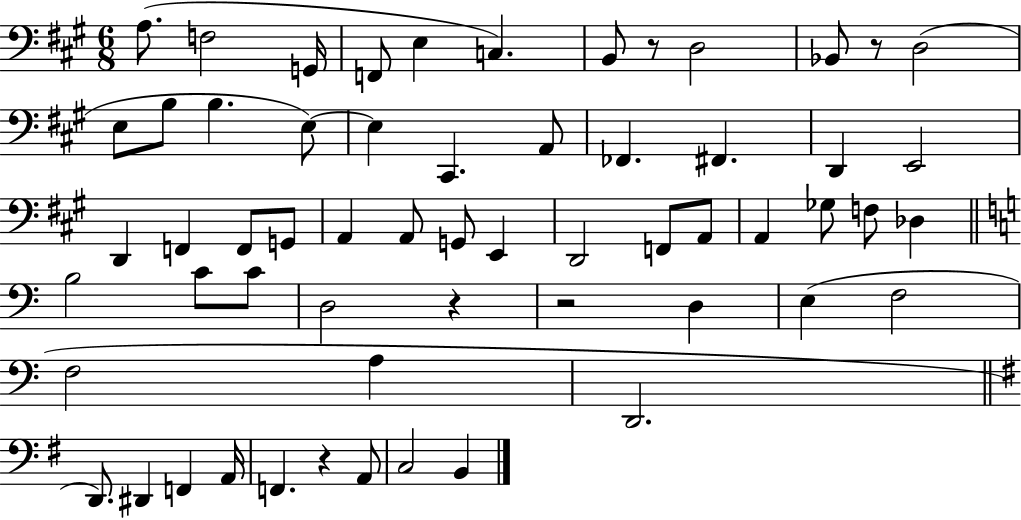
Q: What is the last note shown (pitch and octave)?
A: B2